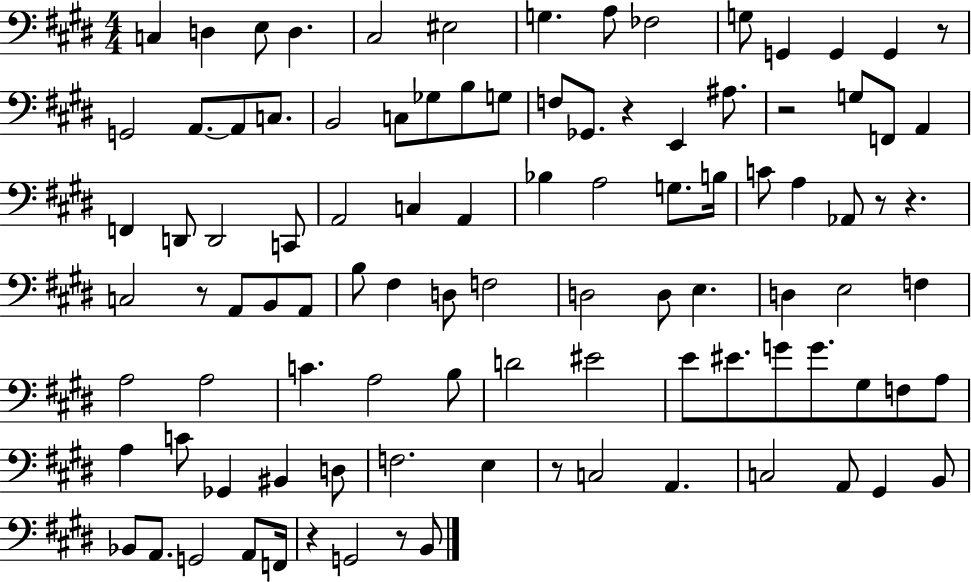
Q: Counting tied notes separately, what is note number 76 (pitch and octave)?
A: D3